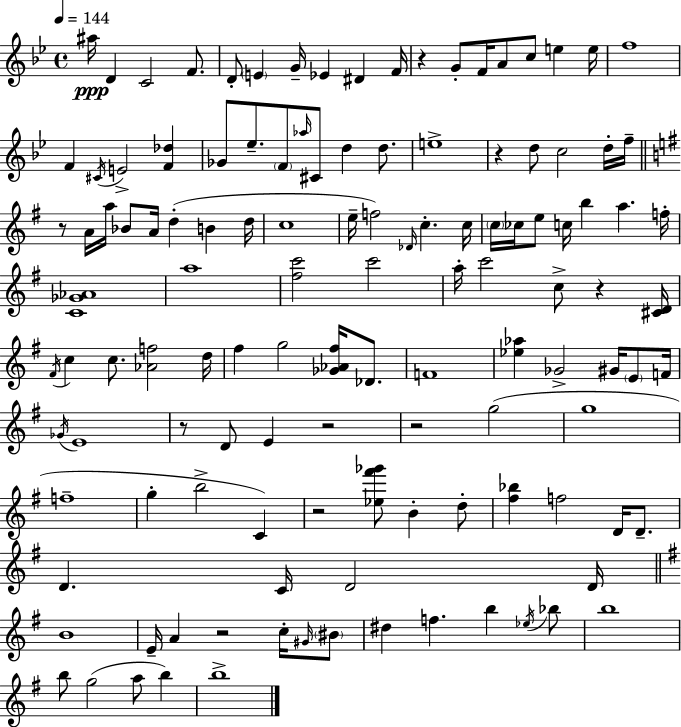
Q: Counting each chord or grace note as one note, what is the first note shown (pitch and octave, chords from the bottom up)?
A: A#5